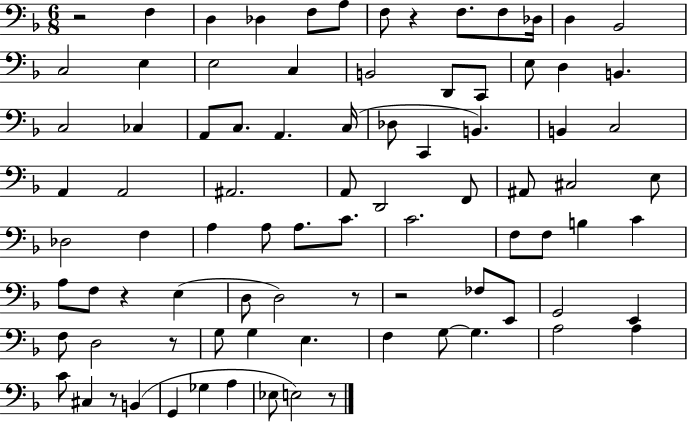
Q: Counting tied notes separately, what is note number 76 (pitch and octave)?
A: Gb3